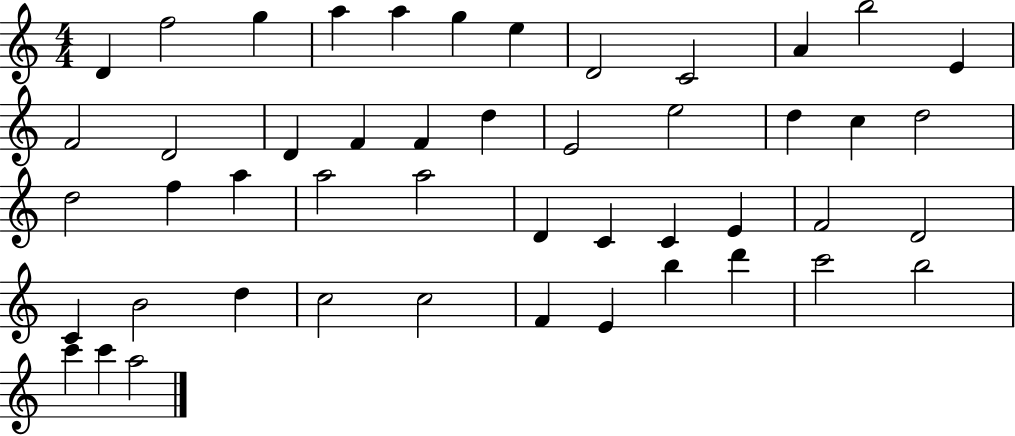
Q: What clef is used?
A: treble